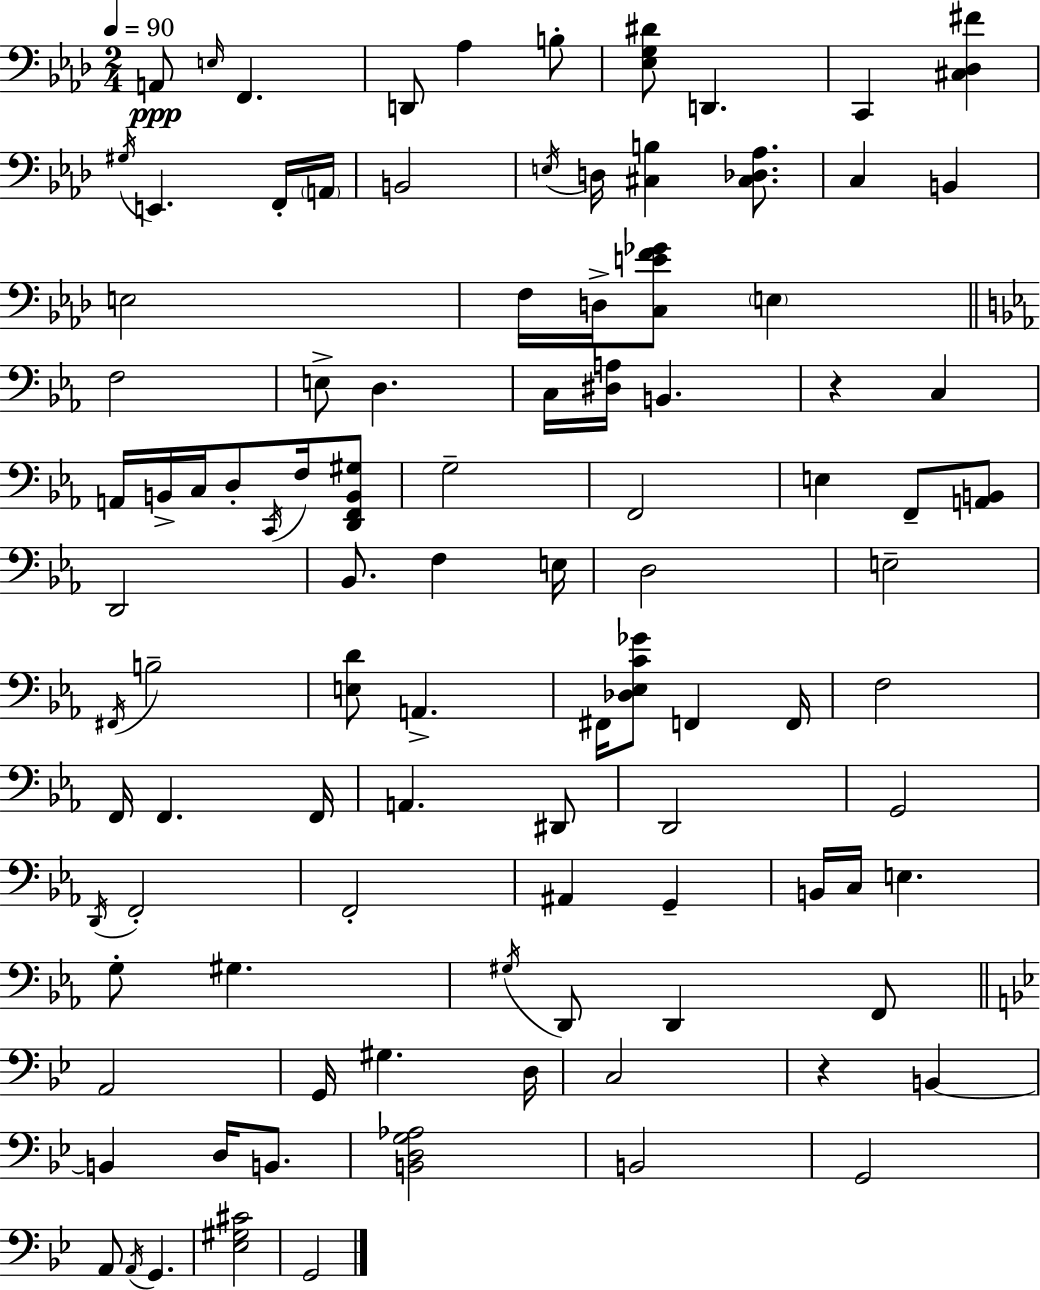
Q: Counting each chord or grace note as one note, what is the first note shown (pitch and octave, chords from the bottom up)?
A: A2